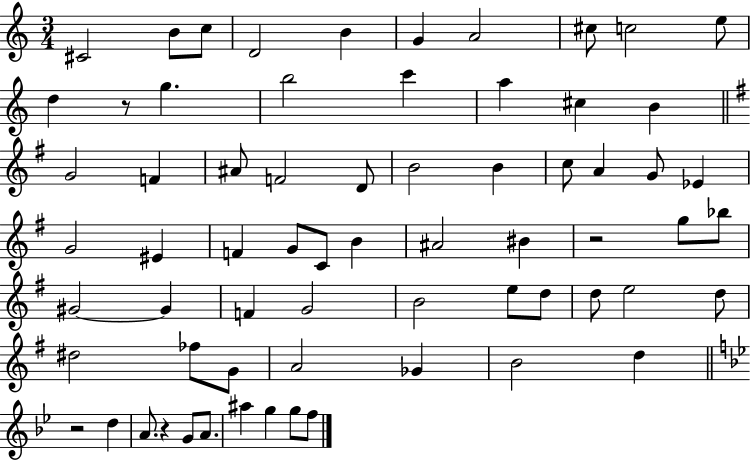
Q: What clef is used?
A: treble